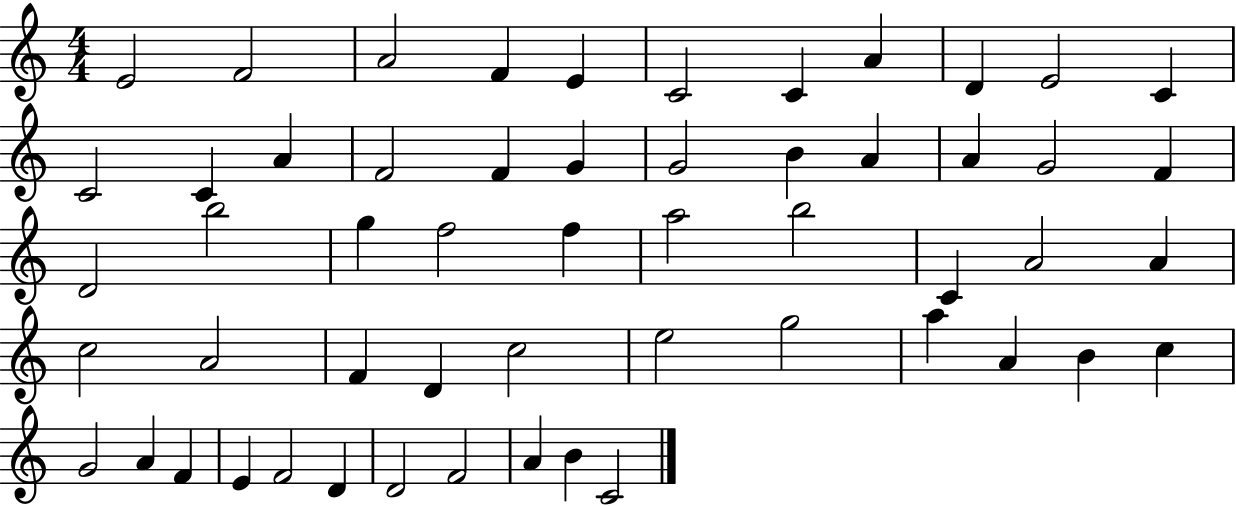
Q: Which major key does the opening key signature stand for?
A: C major